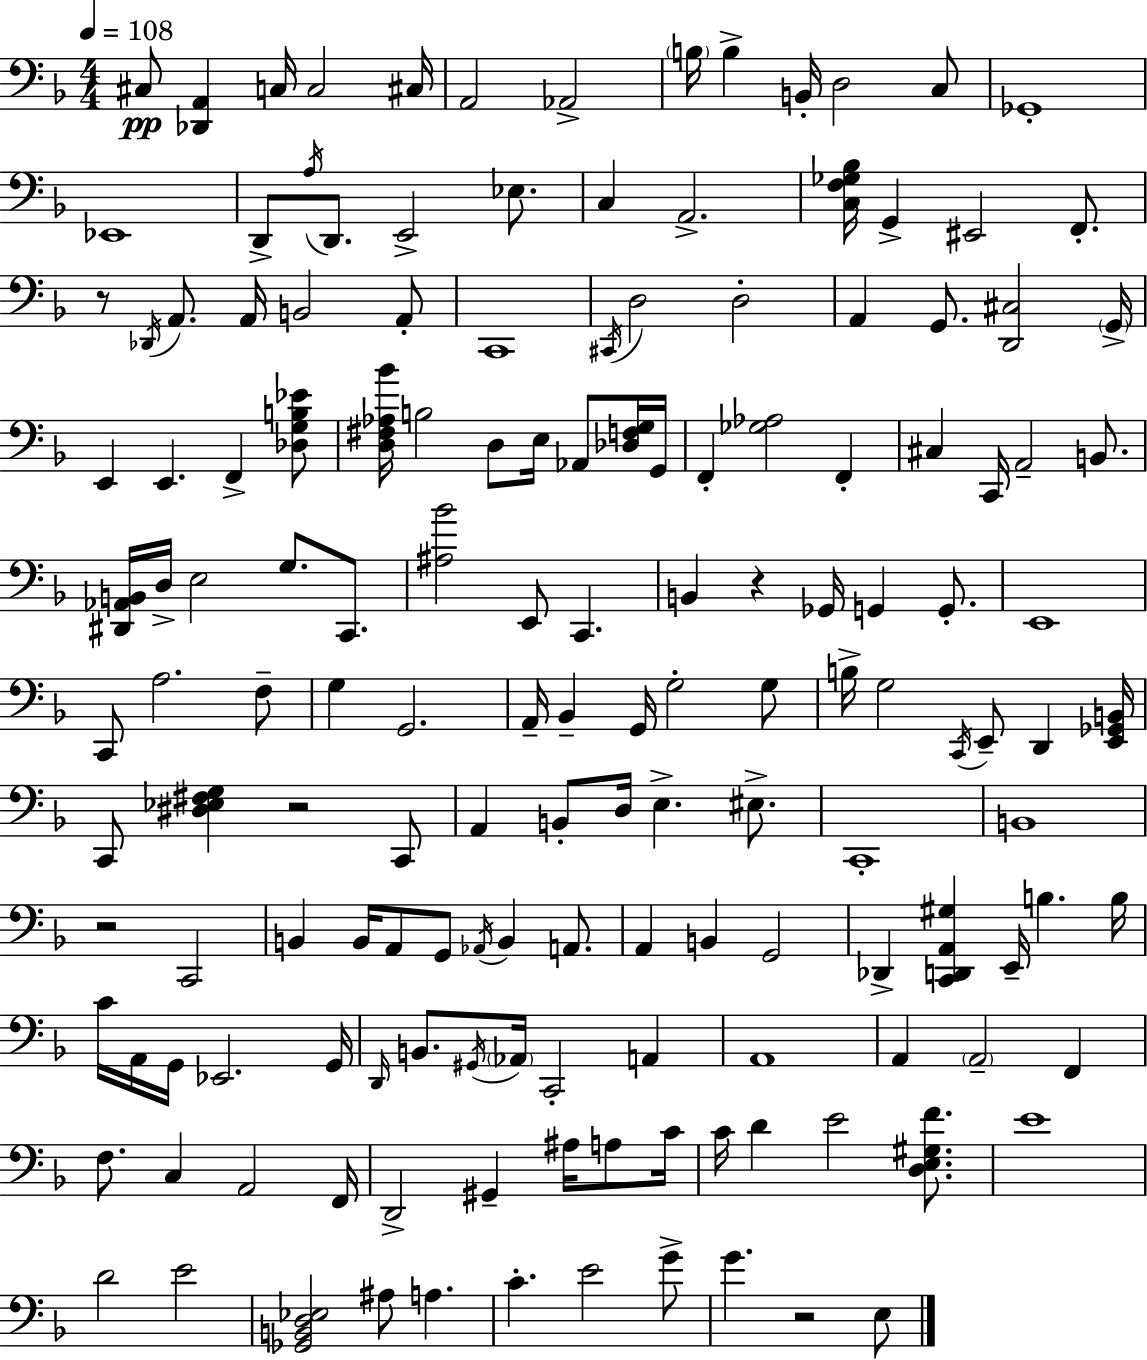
X:1
T:
M:4/4
L:1/8
Q:1/4=108
K:Dm clef=bass
!pp!^C, [_D,,A,,]2 =C,/2 =C,4 ^C,/2 | A,,4 !accent!_A,,4 | =B,/2 !accent!=B,2 .=B,,/2 D,4 C, | ._G,,8 |
_E,,8 | !accent!D,, {/A,/2} D,,3/2 !accent!E,,4 _E,3/2 | C,2 !accent!A,,6 | [C,F,_G,B,]/2 !accent!=G,,2 ^E,,4 .F,,3/2 |
z {/_D,,/2} A,,3/2 A,,/2 =B,,4 .A,, | C,,8 | {/^C,,/2} D,4 .D,4 | A,,2 G,,3/2 [D,,^C,]4 !accent!G,,/2 |
E,,2 E,,3 !accent!F,,2 [_D,G,=B,_E] | [D,^F,_A,B]/2 =B,4 D, E,/2 _A,, [_D,=F,G,]/2 G,,/2 | .F,,2 [_G,_A,]4 .F,,2 | ^C,2 =C,,/2 !tenuto!A,,4 =B,,3/2 |
[^D,,_A,,=B,,]/2 !accent!=D,/2 E,4 G,3/2 C,,3/2 | [^A,B]4 E,, C,,3 | =B,,2 z2 _G,,/2 =G,,2 .=G,,3/2 | E,,8 |
C,, A,6 !tenuto!F, | G,2 G,,6 | !tenuto!A,,/2 !tenuto!B,,2 G,,/2 .G,4 G, | !accent!=B,/2 G,4 {/C,,/2} !tenuto!E,, D,,2 [E,,_G,,=B,,]/2 |
C,, [^D,_E,^F,G,]2 z4 C,, | A,,2 .=B,, D,/2 !accent!E,3 !accent!^E,3/2 | .C,,8 | =B,,8 |
z4 C,,4 | =B,,2 =B,,/2 A,, G,, {/_A,,/2} =B,,2 =A,,3/2 | A,,2 =B,,2 G,,4 | !accent!_D,,2 [C,,=D,,A,,^G,]2 !tenuto!E,,/2 =B,3 =B,/2 |
C/2 A,,/2 G,,/2 _E,,6 G,,/2 | {D,,/2} =B,,3/2 {/^G,,/2} _A,,/2 .C,,4 =A,,2 | A,,8 | A,,2 !tenuto!A,,4 F,,2 |
F,3/2 C,2 A,,4 F,,/2 | !accent!D,,4 !tenuto!^G,,2 ^A,/2 =A, C/2 | C/2 D2 E4 [D,E,^G,F]3/2 | E8 |
D4 E4 | [_G,,=B,,D,_E,]4 ^A, =A,3 | .C3 E4 !accent!G | G3 z4 E, |]